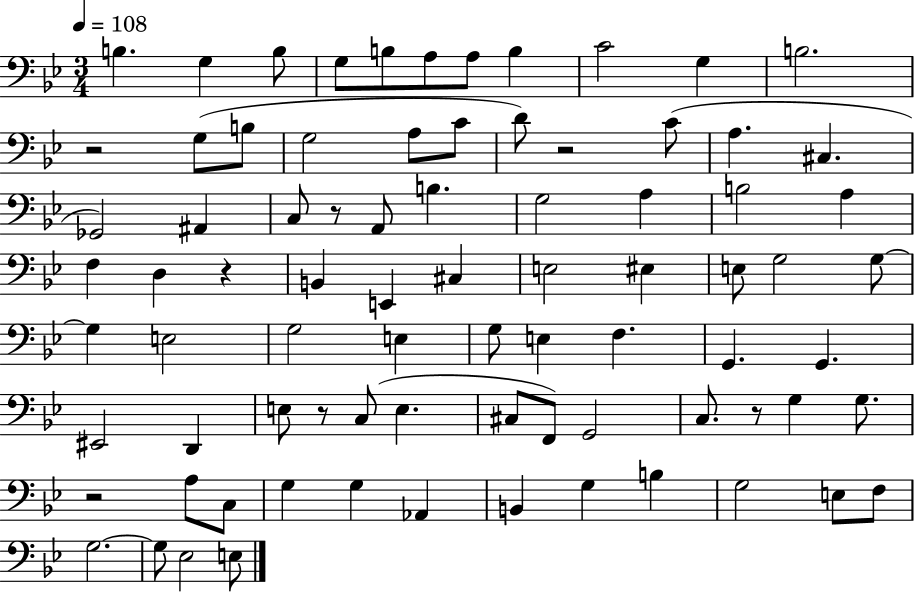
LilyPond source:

{
  \clef bass
  \numericTimeSignature
  \time 3/4
  \key bes \major
  \tempo 4 = 108
  b4. g4 b8 | g8 b8 a8 a8 b4 | c'2 g4 | b2. | \break r2 g8( b8 | g2 a8 c'8 | d'8) r2 c'8( | a4. cis4. | \break ges,2) ais,4 | c8 r8 a,8 b4. | g2 a4 | b2 a4 | \break f4 d4 r4 | b,4 e,4 cis4 | e2 eis4 | e8 g2 g8~ | \break g4 e2 | g2 e4 | g8 e4 f4. | g,4. g,4. | \break eis,2 d,4 | e8 r8 c8( e4. | cis8 f,8) g,2 | c8. r8 g4 g8. | \break r2 a8 c8 | g4 g4 aes,4 | b,4 g4 b4 | g2 e8 f8 | \break g2.~ | g8 ees2 e8 | \bar "|."
}